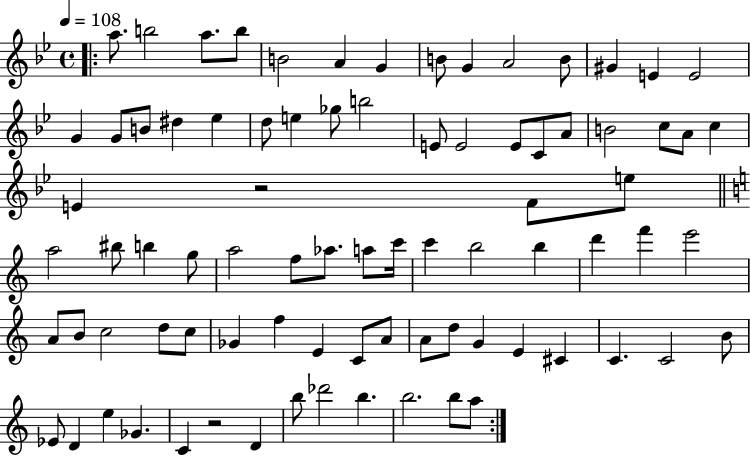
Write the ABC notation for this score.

X:1
T:
M:C
L:1/8
Q:1/4=108
K:Bb
|: a3/2 =b4 a3/2 =b | =B4 A2 G2 | =B G2 A4 =B | ^G2 =E2 =E4 |
G2 G =B ^d2 e2 | d =e2 _g =b4 | =E =E4 =E C A | =B4 c A c2 |
=E2 z4 F =e ||
K:C
a4 ^b =b2 g | a4 f _a3/2 =a c'/2 | c'2 b4 b2 | d'2 f'2 e'4 |
A B c4 d c | _G2 f2 E2 C A | A d G2 E2 ^C2 | C3 C4 B |
_E D2 =e2 _G3 | C2 z4 D2 | b _d'4 b3 | b6 b a :|